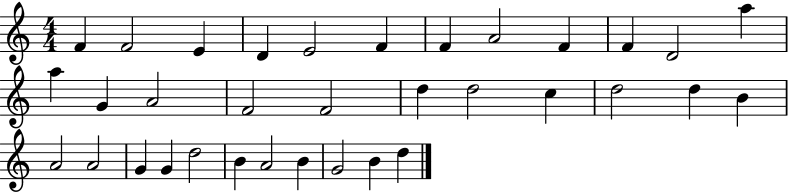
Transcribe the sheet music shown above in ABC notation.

X:1
T:
M:4/4
L:1/8
K:C
F2 F4 E2 | D2 E4 F2 | F2 A4 F2 | F2 D4 a2 |
a2 G2 A4 | F4 F4 | d2 d4 c2 | d4 d2 B2 |
A4 A4 | G2 G2 d4 | B2 A4 B2 | G4 B2 d2 |]